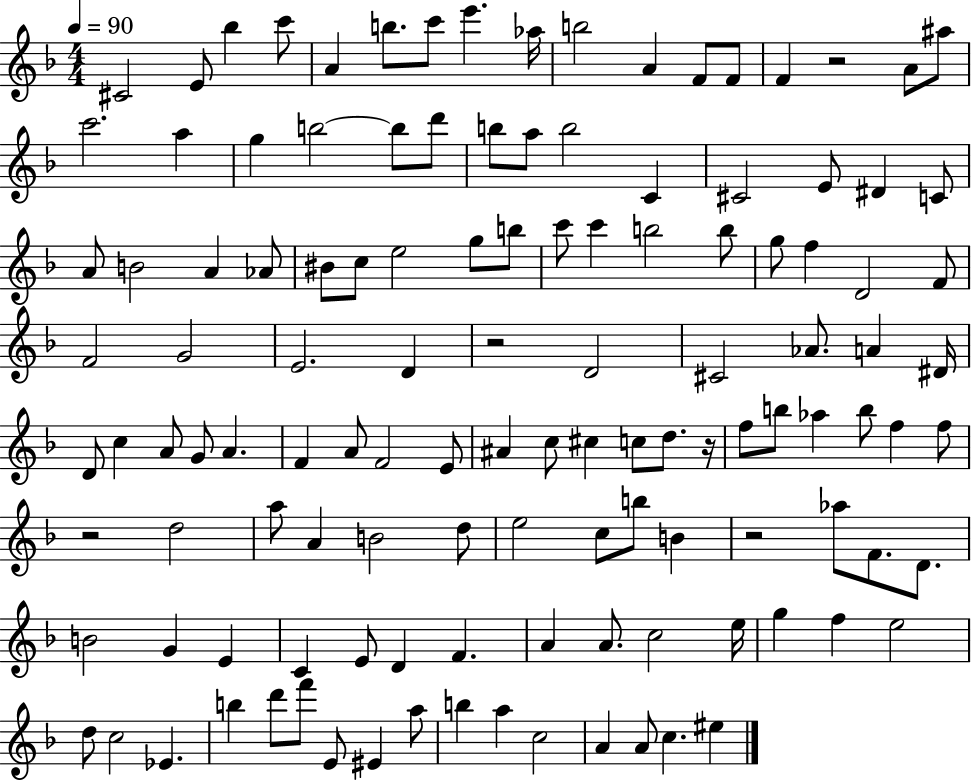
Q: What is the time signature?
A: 4/4